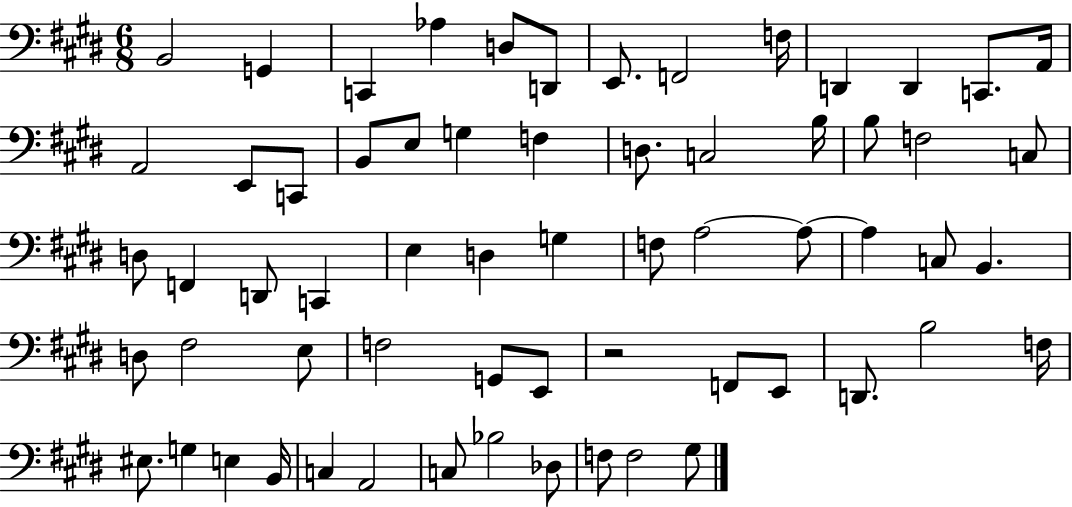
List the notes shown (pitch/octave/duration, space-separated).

B2/h G2/q C2/q Ab3/q D3/e D2/e E2/e. F2/h F3/s D2/q D2/q C2/e. A2/s A2/h E2/e C2/e B2/e E3/e G3/q F3/q D3/e. C3/h B3/s B3/e F3/h C3/e D3/e F2/q D2/e C2/q E3/q D3/q G3/q F3/e A3/h A3/e A3/q C3/e B2/q. D3/e F#3/h E3/e F3/h G2/e E2/e R/h F2/e E2/e D2/e. B3/h F3/s E#3/e. G3/q E3/q B2/s C3/q A2/h C3/e Bb3/h Db3/e F3/e F3/h G#3/e